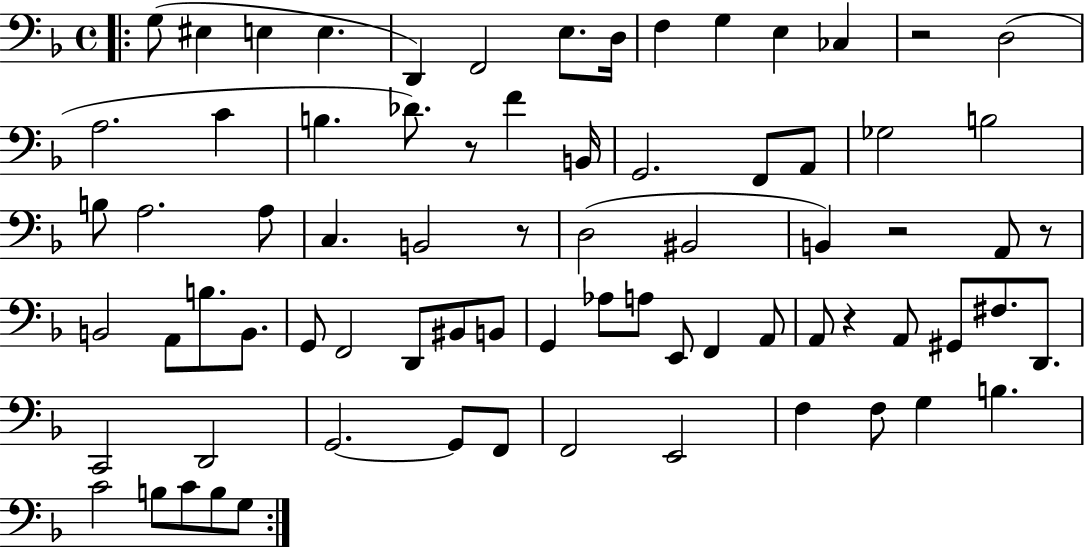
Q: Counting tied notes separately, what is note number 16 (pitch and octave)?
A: B3